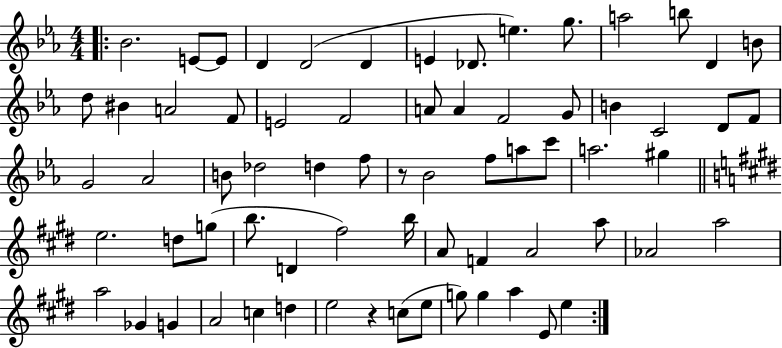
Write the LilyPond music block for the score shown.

{
  \clef treble
  \numericTimeSignature
  \time 4/4
  \key ees \major
  \repeat volta 2 { \bar ".|:" bes'2. e'8~ e'8 | d'4 d'2( d'4 | e'4 des'8. e''4.) g''8. | a''2 b''8 d'4 b'8 | \break d''8 bis'4 a'2 f'8 | e'2 f'2 | a'8 a'4 f'2 g'8 | b'4 c'2 d'8 f'8 | \break g'2 aes'2 | b'8 des''2 d''4 f''8 | r8 bes'2 f''8 a''8 c'''8 | a''2. gis''4 | \break \bar "||" \break \key e \major e''2. d''8 g''8( | b''8. d'4 fis''2) b''16 | a'8 f'4 a'2 a''8 | aes'2 a''2 | \break a''2 ges'4 g'4 | a'2 c''4 d''4 | e''2 r4 c''8( e''8 | g''8) g''4 a''4 e'8 e''4 | \break }
}